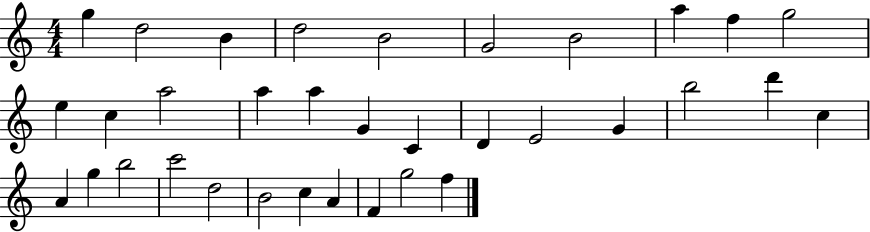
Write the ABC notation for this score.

X:1
T:
M:4/4
L:1/8
K:C
g2 d4 B2 | d4 B4 | G4 B4 | a2 f2 g4 |
e2 c2 a4 | a2 a2 G2 C2 | D2 E4 G2 | b4 d'2 c2 |
A2 g2 b4 | c'4 d4 | B4 c2 A2 | F2 g4 f2 |]